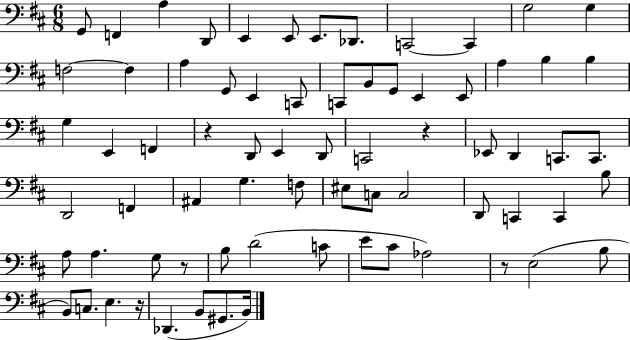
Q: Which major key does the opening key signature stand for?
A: D major